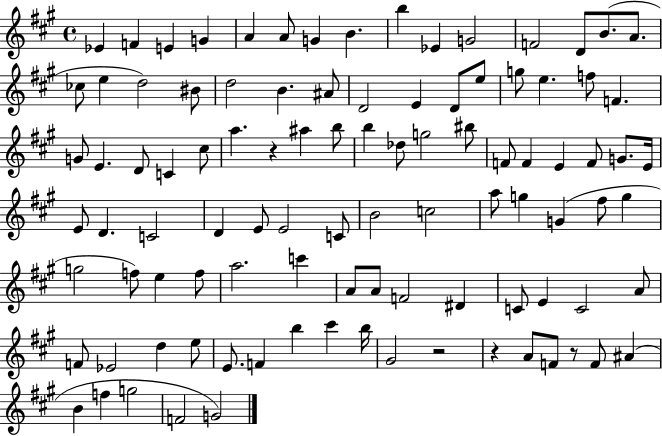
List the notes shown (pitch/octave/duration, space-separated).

Eb4/q F4/q E4/q G4/q A4/q A4/e G4/q B4/q. B5/q Eb4/q G4/h F4/h D4/e B4/e. A4/e. Cb5/e E5/q D5/h B#4/e D5/h B4/q. A#4/e D4/h E4/q D4/e E5/e G5/e E5/q. F5/e F4/q. G4/e E4/q. D4/e C4/q C#5/e A5/q. R/q A#5/q B5/e B5/q Db5/e G5/h B#5/e F4/e F4/q E4/q F4/e G4/e. E4/s E4/e D4/q. C4/h D4/q E4/e E4/h C4/e B4/h C5/h A5/e G5/q G4/q F#5/e G5/q G5/h F5/e E5/q F5/e A5/h. C6/q A4/e A4/e F4/h D#4/q C4/e E4/q C4/h A4/e F4/e Eb4/h D5/q E5/e E4/e. F4/q B5/q C#6/q B5/s G#4/h R/h R/q A4/e F4/e R/e F4/e A#4/q B4/q F5/q G5/h F4/h G4/h